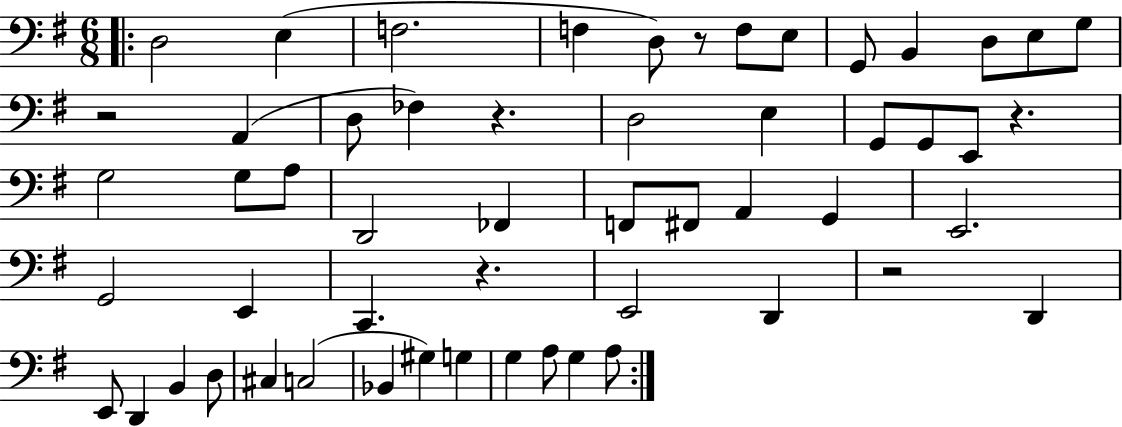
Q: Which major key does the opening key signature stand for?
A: G major